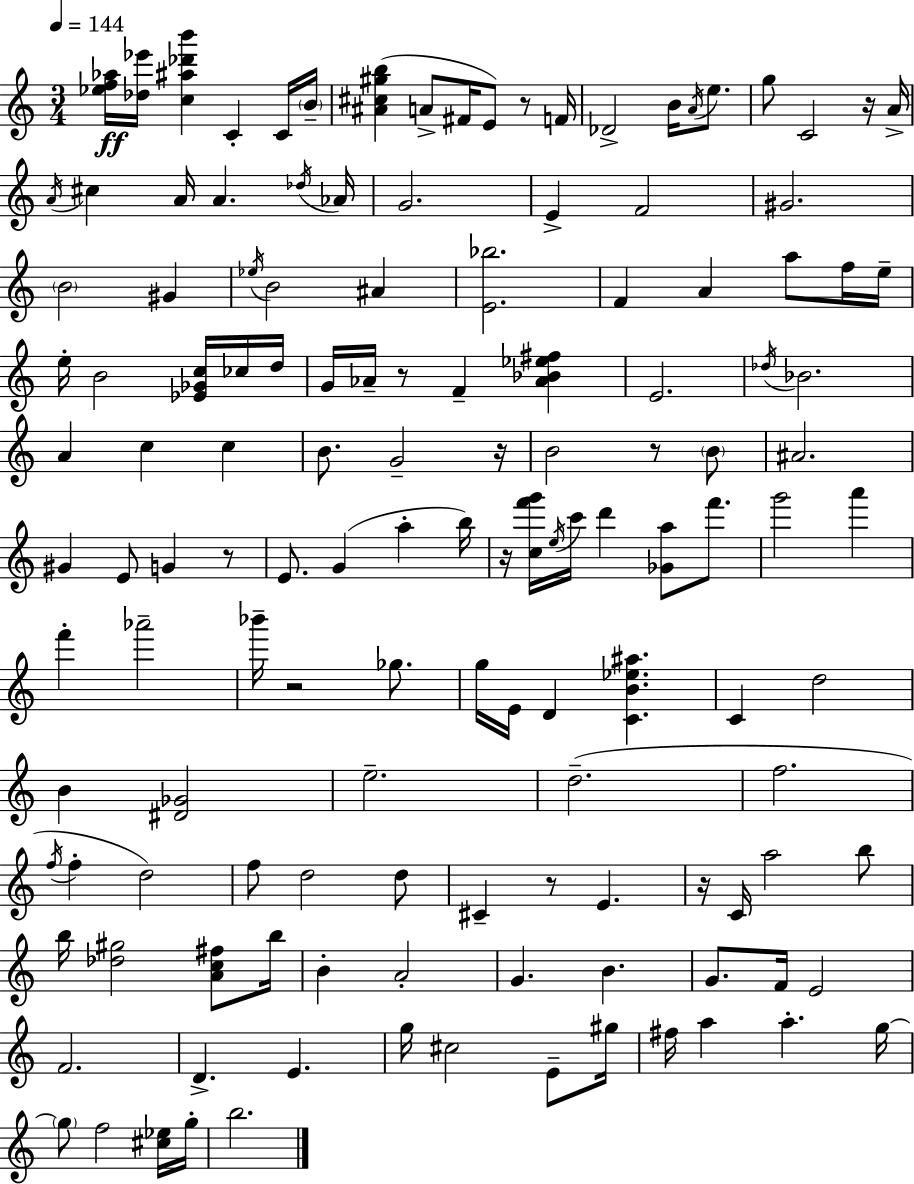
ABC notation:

X:1
T:
M:3/4
L:1/8
Q:1/4=144
K:C
!ff![_ef_a]/2 [_d_e']/2 [c^a_d'b']2 .C2 C/2 !tenuto!B/2 | ([^A^c^gb]2 !accent!=A ^F/2 E) z =F/2 | !accent!_D4 B/2 {/A/2} e3/2 | g C4 z/2 !accent!A/2 |
{/A/2} ^c2 A/2 A3 {/_d/2} _A/2 | G6 | !accent!E2 F4 | ^G6 |
B4 ^G2 | {/_e/2} B4 ^A2 | [E_b]6 | F2 A2 a f/2 !tenuto!e/2 |
.e/2 B4 [_E_Gc]/2 _c/2 d/2 | G/2 !tenuto!_A/2 z !tenuto!F2 [_A_B_e^f]2 | E6 | {/_d/2} _B6 |
A2 c2 c2 | B3/2 !tenuto!G4 z/2 | B4 z B | ^A6 |
^G2 E =G2 z | E3/2 (G2 .a2 b/2) | z/2 [cf'g']/2 {/e/2} c'/2 d'2 [_Ga] f'3/2 | g'4 a'2 |
.f'2 !tenuto!_a'4 | !tenuto!_b'/2 z4 _g3/2 | g/2 E/2 D2 [CB_e^a]3 | C2 d4 |
B2 [^D_G]4 | !tenuto!e6 | (!tenuto!d6 | f6 |
{/f/2} .f2 d4) | f d4 d | !tenuto!^C2 z E3 | z/2 C/2 a4 b |
b/2 [_d^g]4 [Ac^f] b/2 | .B2 .A4 | G3 B3 | G3/2 F/2 E4 |
F6 | !accent!D3 E3 | g/2 ^c4 !tenuto!E ^g/2 | ^f/2 a2 .a3 g/2- |
g f4 [^c_e]/2 .g/2 | b6 |]